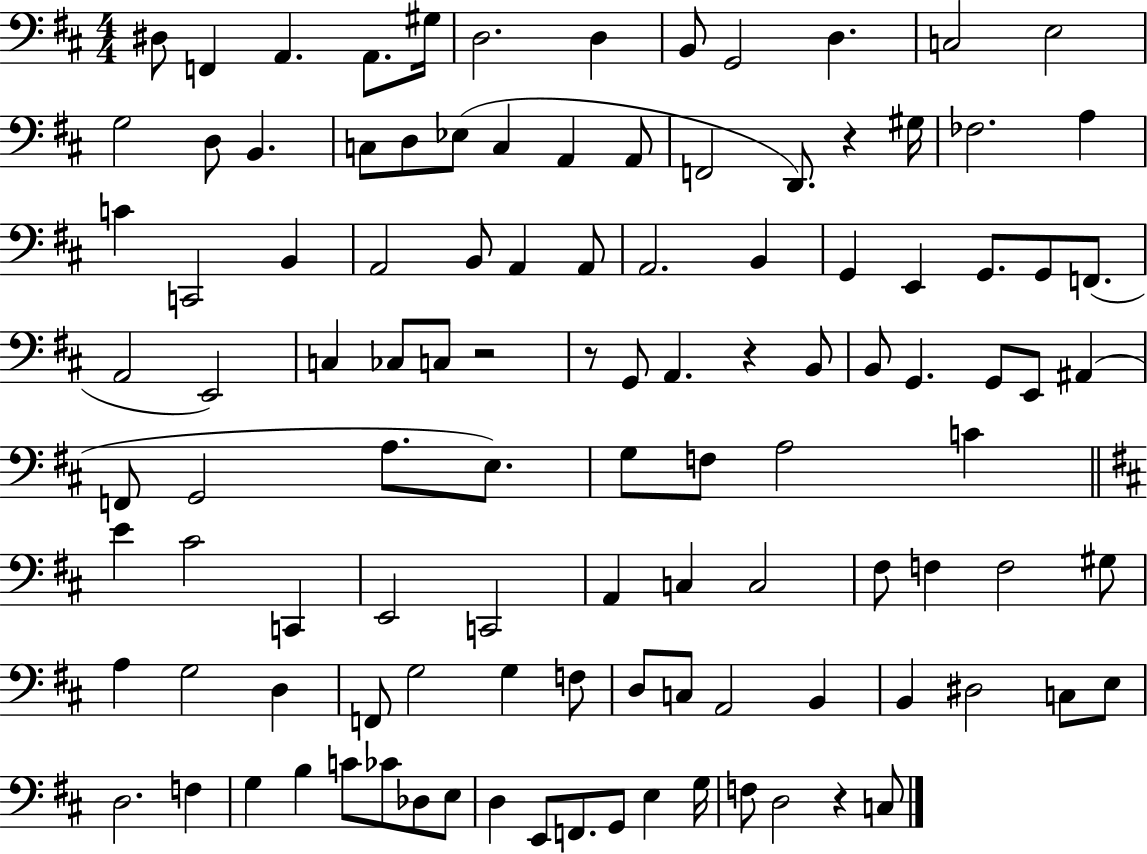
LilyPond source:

{
  \clef bass
  \numericTimeSignature
  \time 4/4
  \key d \major
  dis8 f,4 a,4. a,8. gis16 | d2. d4 | b,8 g,2 d4. | c2 e2 | \break g2 d8 b,4. | c8 d8 ees8( c4 a,4 a,8 | f,2 d,8.) r4 gis16 | fes2. a4 | \break c'4 c,2 b,4 | a,2 b,8 a,4 a,8 | a,2. b,4 | g,4 e,4 g,8. g,8 f,8.( | \break a,2 e,2) | c4 ces8 c8 r2 | r8 g,8 a,4. r4 b,8 | b,8 g,4. g,8 e,8 ais,4( | \break f,8 g,2 a8. e8.) | g8 f8 a2 c'4 | \bar "||" \break \key d \major e'4 cis'2 c,4 | e,2 c,2 | a,4 c4 c2 | fis8 f4 f2 gis8 | \break a4 g2 d4 | f,8 g2 g4 f8 | d8 c8 a,2 b,4 | b,4 dis2 c8 e8 | \break d2. f4 | g4 b4 c'8 ces'8 des8 e8 | d4 e,8 f,8. g,8 e4 g16 | f8 d2 r4 c8 | \break \bar "|."
}